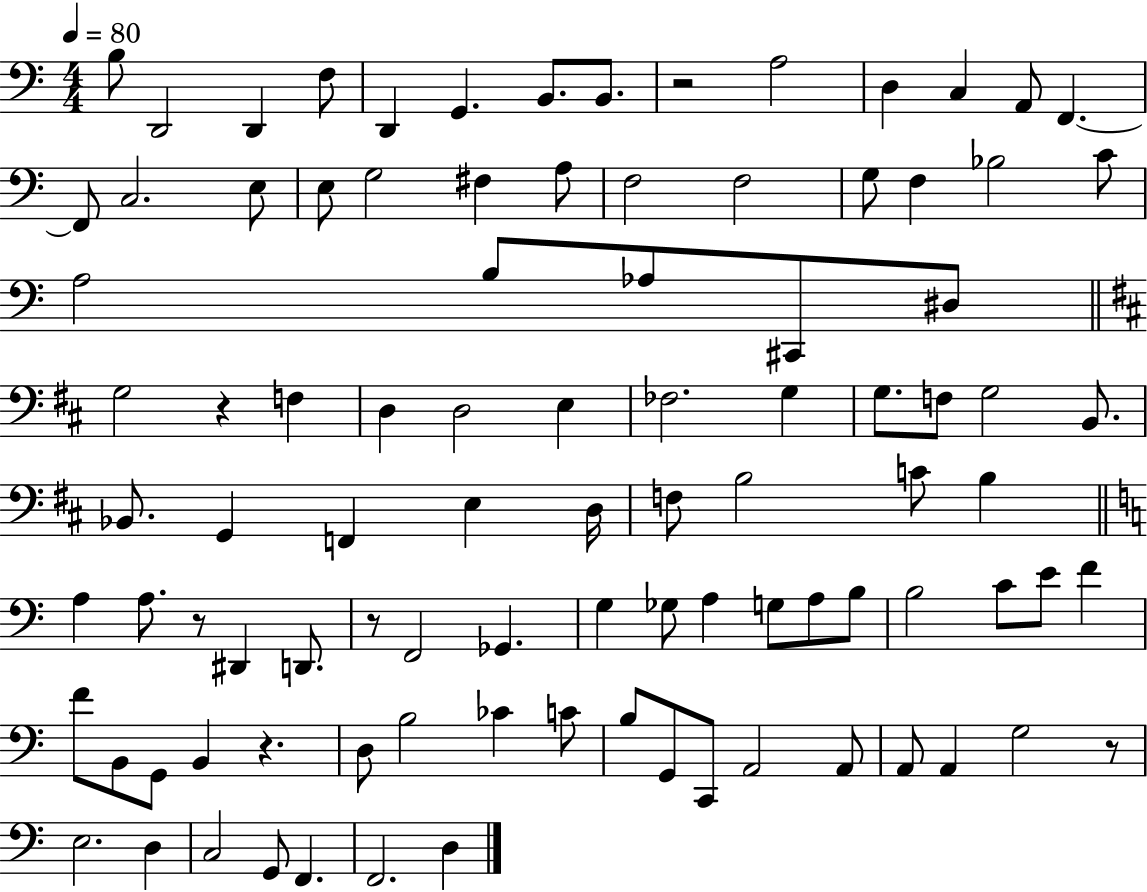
{
  \clef bass
  \numericTimeSignature
  \time 4/4
  \key c \major
  \tempo 4 = 80
  b8 d,2 d,4 f8 | d,4 g,4. b,8. b,8. | r2 a2 | d4 c4 a,8 f,4.~ | \break f,8 c2. e8 | e8 g2 fis4 a8 | f2 f2 | g8 f4 bes2 c'8 | \break a2 b8 aes8 cis,8 dis8 | \bar "||" \break \key d \major g2 r4 f4 | d4 d2 e4 | fes2. g4 | g8. f8 g2 b,8. | \break bes,8. g,4 f,4 e4 d16 | f8 b2 c'8 b4 | \bar "||" \break \key a \minor a4 a8. r8 dis,4 d,8. | r8 f,2 ges,4. | g4 ges8 a4 g8 a8 b8 | b2 c'8 e'8 f'4 | \break f'8 b,8 g,8 b,4 r4. | d8 b2 ces'4 c'8 | b8 g,8 c,8 a,2 a,8 | a,8 a,4 g2 r8 | \break e2. d4 | c2 g,8 f,4. | f,2. d4 | \bar "|."
}